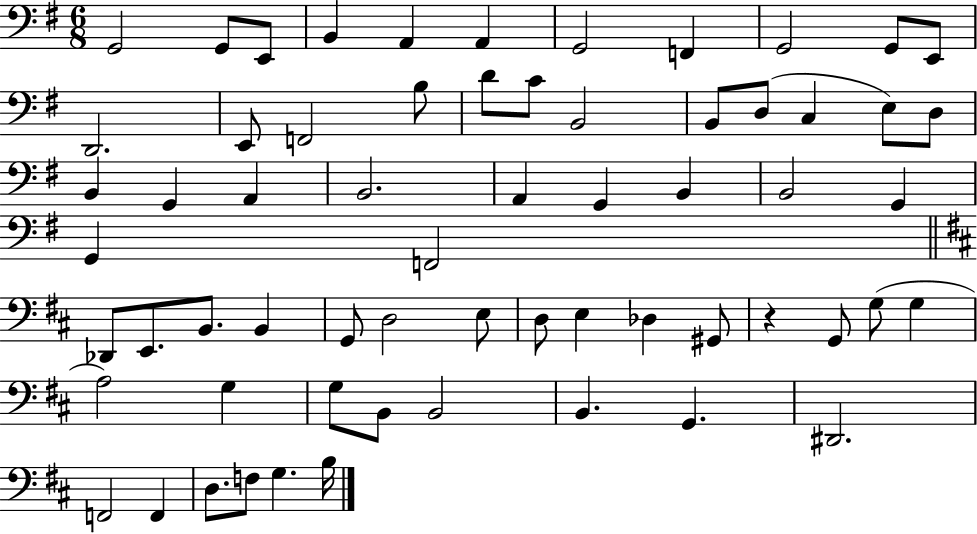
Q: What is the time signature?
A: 6/8